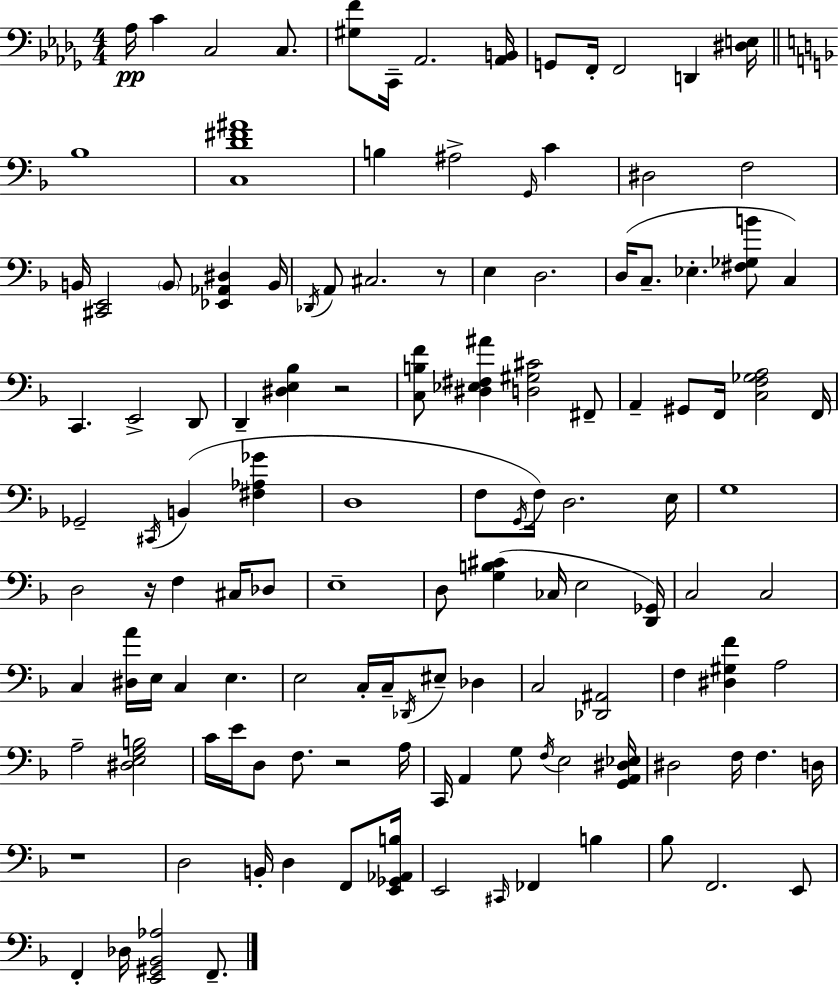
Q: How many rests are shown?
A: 5